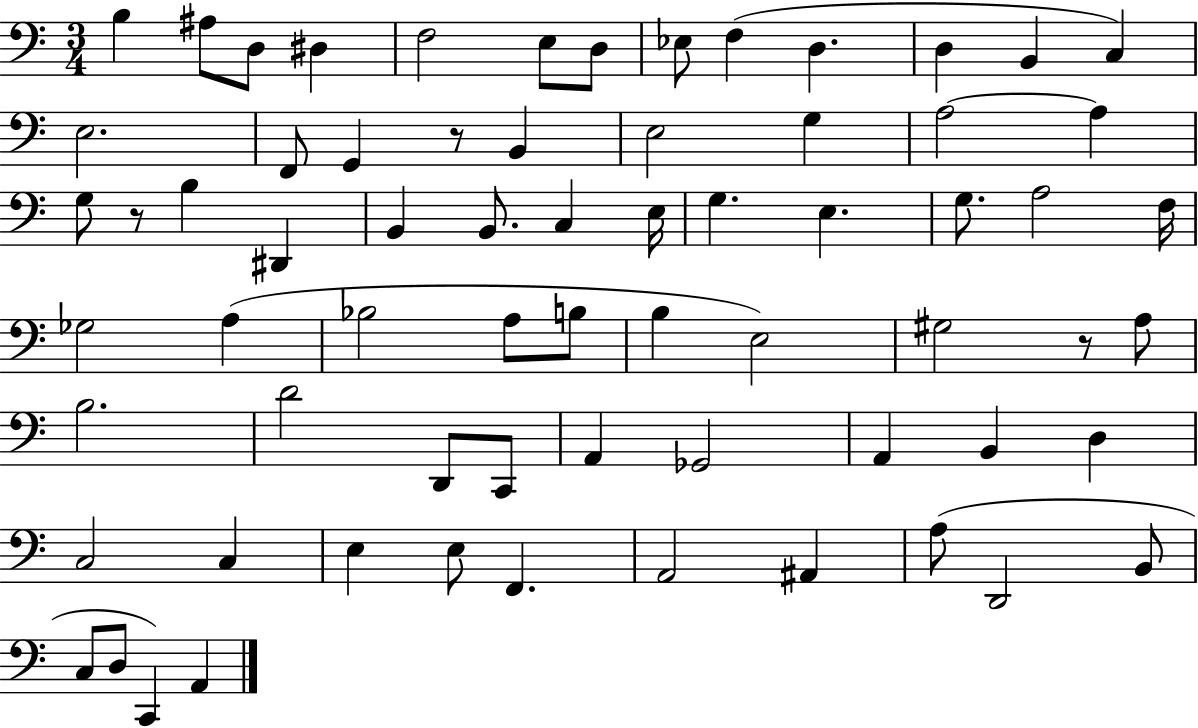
B3/q A#3/e D3/e D#3/q F3/h E3/e D3/e Eb3/e F3/q D3/q. D3/q B2/q C3/q E3/h. F2/e G2/q R/e B2/q E3/h G3/q A3/h A3/q G3/e R/e B3/q D#2/q B2/q B2/e. C3/q E3/s G3/q. E3/q. G3/e. A3/h F3/s Gb3/h A3/q Bb3/h A3/e B3/e B3/q E3/h G#3/h R/e A3/e B3/h. D4/h D2/e C2/e A2/q Gb2/h A2/q B2/q D3/q C3/h C3/q E3/q E3/e F2/q. A2/h A#2/q A3/e D2/h B2/e C3/e D3/e C2/q A2/q